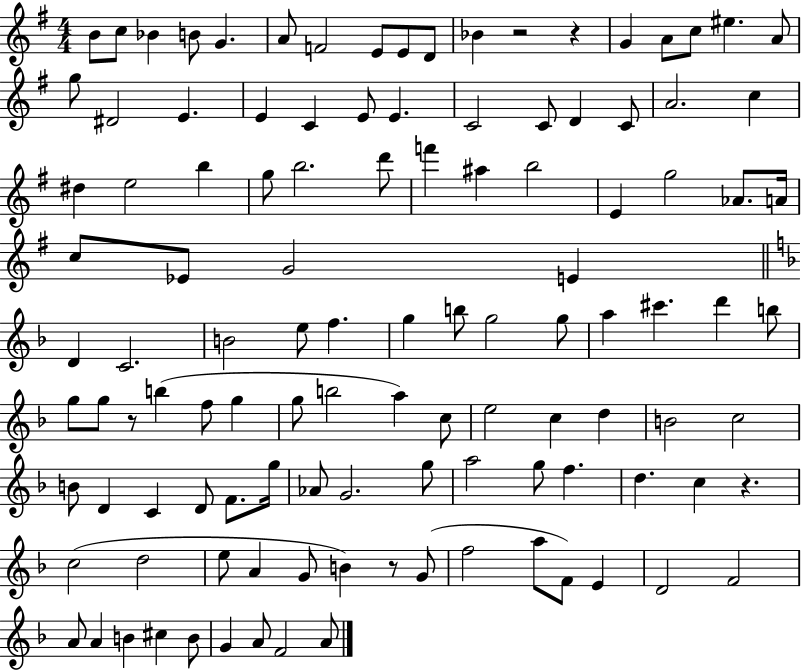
{
  \clef treble
  \numericTimeSignature
  \time 4/4
  \key g \major
  b'8 c''8 bes'4 b'8 g'4. | a'8 f'2 e'8 e'8 d'8 | bes'4 r2 r4 | g'4 a'8 c''8 eis''4. a'8 | \break g''8 dis'2 e'4. | e'4 c'4 e'8 e'4. | c'2 c'8 d'4 c'8 | a'2. c''4 | \break dis''4 e''2 b''4 | g''8 b''2. d'''8 | f'''4 ais''4 b''2 | e'4 g''2 aes'8. a'16 | \break c''8 ees'8 g'2 e'4 | \bar "||" \break \key f \major d'4 c'2. | b'2 e''8 f''4. | g''4 b''8 g''2 g''8 | a''4 cis'''4. d'''4 b''8 | \break g''8 g''8 r8 b''4( f''8 g''4 | g''8 b''2 a''4) c''8 | e''2 c''4 d''4 | b'2 c''2 | \break b'8 d'4 c'4 d'8 f'8. g''16 | aes'8 g'2. g''8 | a''2 g''8 f''4. | d''4. c''4 r4. | \break c''2( d''2 | e''8 a'4 g'8 b'4) r8 g'8( | f''2 a''8 f'8) e'4 | d'2 f'2 | \break a'8 a'4 b'4 cis''4 b'8 | g'4 a'8 f'2 a'8 | \bar "|."
}